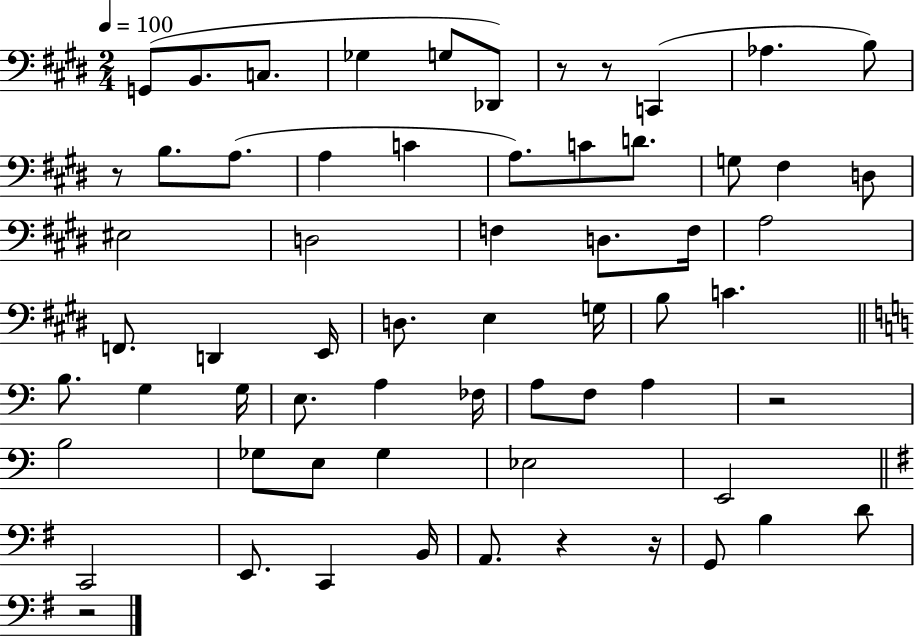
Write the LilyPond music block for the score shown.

{
  \clef bass
  \numericTimeSignature
  \time 2/4
  \key e \major
  \tempo 4 = 100
  g,8( b,8. c8. | ges4 g8 des,8) | r8 r8 c,4( | aes4. b8) | \break r8 b8. a8.( | a4 c'4 | a8.) c'8 d'8. | g8 fis4 d8 | \break eis2 | d2 | f4 d8. f16 | a2 | \break f,8. d,4 e,16 | d8. e4 g16 | b8 c'4. | \bar "||" \break \key c \major b8. g4 g16 | e8. a4 fes16 | a8 f8 a4 | r2 | \break b2 | ges8 e8 ges4 | ees2 | e,2 | \break \bar "||" \break \key g \major c,2 | e,8. c,4 b,16 | a,8. r4 r16 | g,8 b4 d'8 | \break r2 | \bar "|."
}